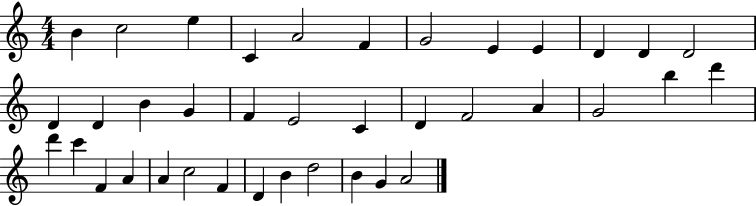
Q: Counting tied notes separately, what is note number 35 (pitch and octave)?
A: D5